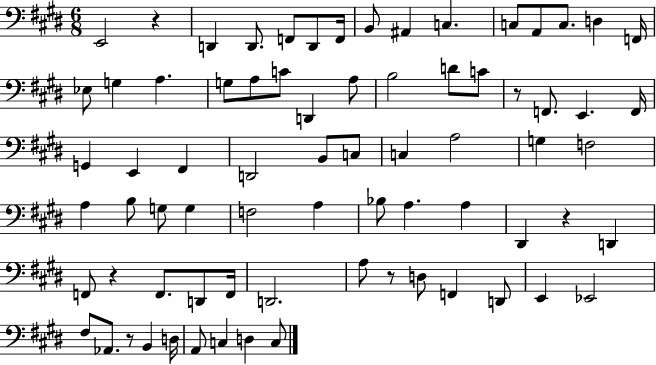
E2/h R/q D2/q D2/e. F2/e D2/e F2/s B2/e A#2/q C3/q. C3/e A2/e C3/e. D3/q F2/s Eb3/e G3/q A3/q. G3/e A3/e C4/e D2/q A3/e B3/h D4/e C4/e R/e F2/e. E2/q. F2/s G2/q E2/q F#2/q D2/h B2/e C3/e C3/q A3/h G3/q F3/h A3/q B3/e G3/e G3/q F3/h A3/q Bb3/e A3/q. A3/q D#2/q R/q D2/q F2/e R/q F2/e. D2/e F2/s D2/h. A3/e R/e D3/e F2/q D2/e E2/q Eb2/h F#3/e Ab2/e. R/e B2/q D3/s A2/e C3/q D3/q C3/e